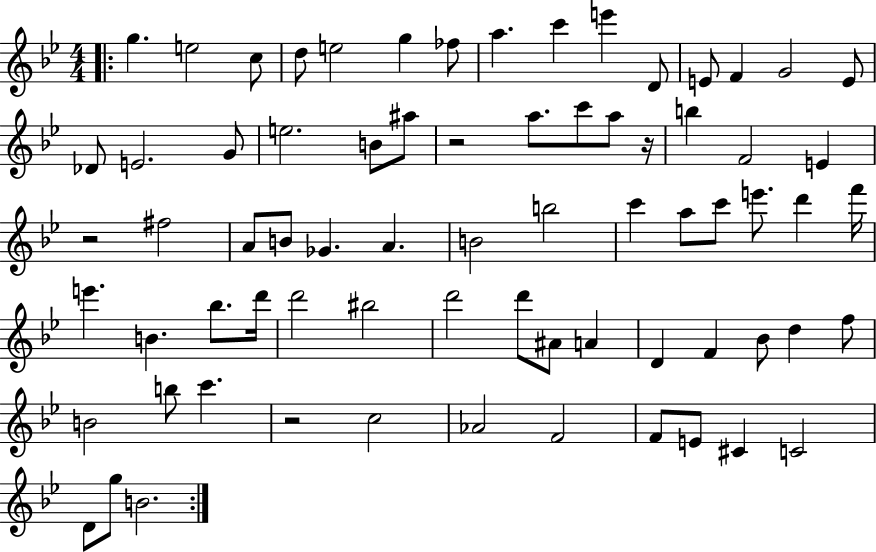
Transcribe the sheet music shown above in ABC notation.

X:1
T:
M:4/4
L:1/8
K:Bb
|: g3 =e4 c | d =e4 g2 _f | a3 c'2 =e'2 D | =E F2 G4 =E |
_D =E6 G | =e6 =B ^a | z4 a3/2 c' a z/2 | =b2 F4 =E2 |
z4 ^f4 | A =B _G3 A3 | =B4 =b4 | c'2 a c' =e'3/2 d'2 f'/2 |
=e'3 =B3 _b3/2 d'/2 | d'4 ^b4 | d'4 d' ^A =A2 | D2 F2 B d2 f |
=B4 =b c'3 | z4 c4 | _A4 F4 | F =E ^C2 =C4 |
D g =B6 :|